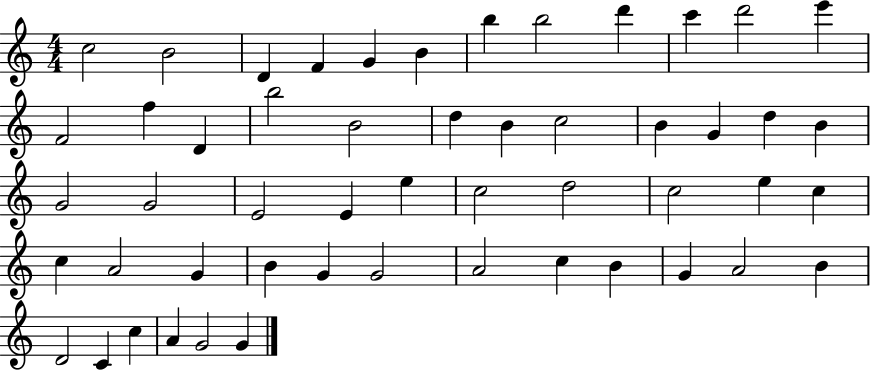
{
  \clef treble
  \numericTimeSignature
  \time 4/4
  \key c \major
  c''2 b'2 | d'4 f'4 g'4 b'4 | b''4 b''2 d'''4 | c'''4 d'''2 e'''4 | \break f'2 f''4 d'4 | b''2 b'2 | d''4 b'4 c''2 | b'4 g'4 d''4 b'4 | \break g'2 g'2 | e'2 e'4 e''4 | c''2 d''2 | c''2 e''4 c''4 | \break c''4 a'2 g'4 | b'4 g'4 g'2 | a'2 c''4 b'4 | g'4 a'2 b'4 | \break d'2 c'4 c''4 | a'4 g'2 g'4 | \bar "|."
}